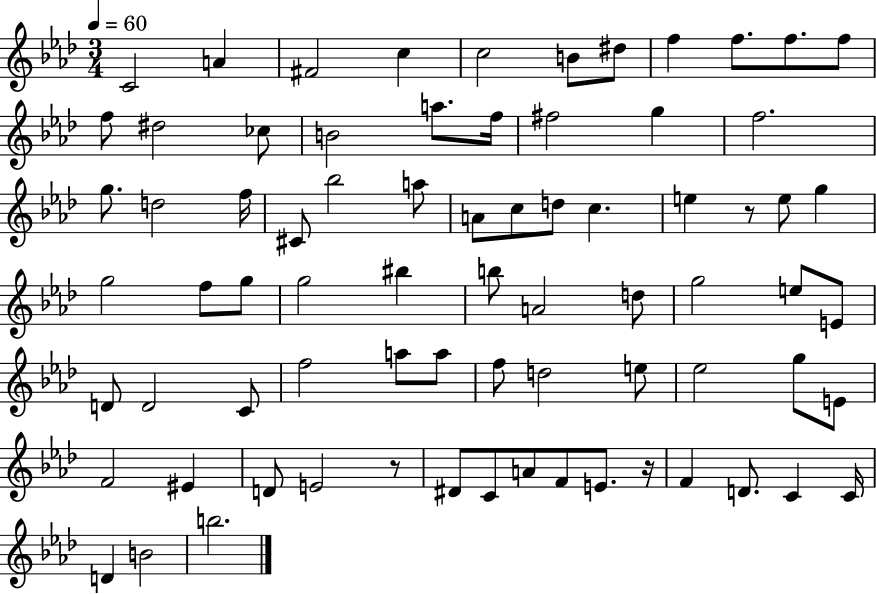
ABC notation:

X:1
T:
M:3/4
L:1/8
Q:1/4=60
K:Ab
C4 =A2 | ^F4 c2 | c4 =B ^d | f2 f3/2 f3/2 f |
f ^d4 _c | =B4 =a3/2 f/2 | ^f4 g2 | f6 |
g3/2 =d4 f/2 | ^C b4 =a | =A c =d c3 | =e2 z =e g2 |
g4 f g | g4 ^b2 | =b =A4 =d | g4 =e =E |
=D =D4 C | f4 =a =a | f =d4 =e | e4 g =E |
F4 ^E2 | =D =E4 z | ^D C =A F =E3/2 z/2 | F2 =D3/2 C2 C/2 |
=D2 =B4 | =b6 |]